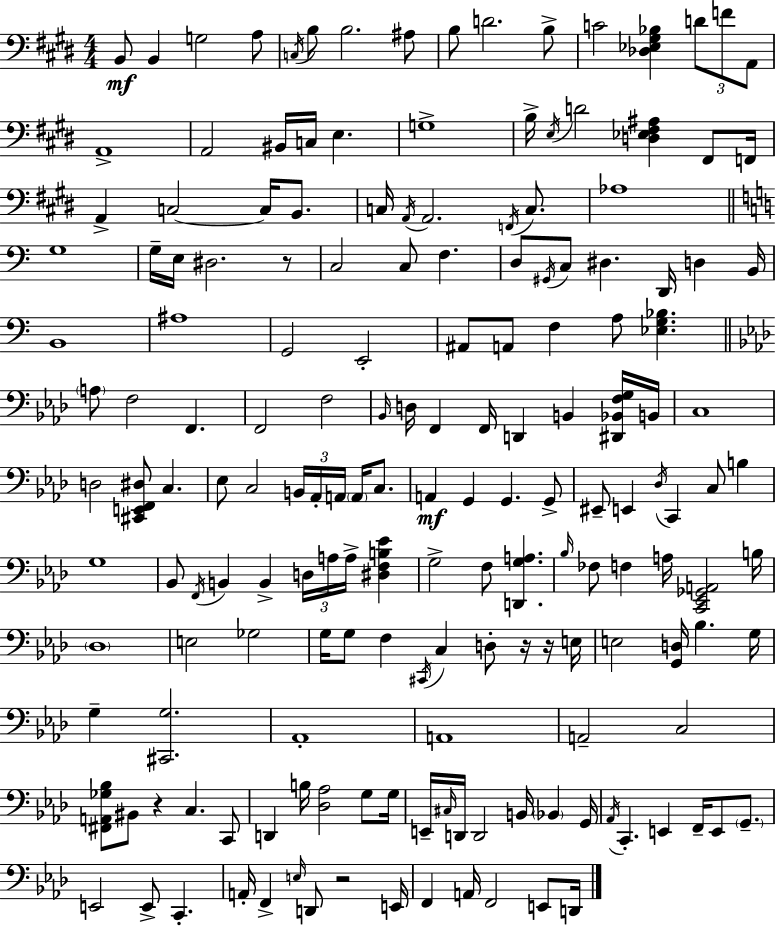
{
  \clef bass
  \numericTimeSignature
  \time 4/4
  \key e \major
  b,8\mf b,4 g2 a8 | \acciaccatura { c16 } b8 b2. ais8 | b8 d'2. b8-> | c'2 <des ees gis bes>4 \tuplet 3/2 { d'8 f'8 a,8 } | \break a,1-> | a,2 bis,16 c16 e4. | g1-> | b16-> \acciaccatura { e16 } d'2 <d ees fis ais>4 fis,8 f,16 | \break a,4-> c2~ c16 b,8. | c16 \acciaccatura { a,16 } a,2. \acciaccatura { f,16 } c8. | aes1 | \bar "||" \break \key c \major g1 | g16-- e16 dis2. r8 | c2 c8 f4. | d8 \acciaccatura { gis,16 } c8 dis4. d,16 d4 b,16 | \break b,1 | ais1 | g,2 e,2-. | ais,8 a,8 f4 a8 <ees g bes>4. | \break \bar "||" \break \key f \minor \parenthesize a8 f2 f,4. | f,2 f2 | \grace { bes,16 } d16 f,4 f,16 d,4 b,4 <dis, bes, f g>16 b,16 | c1 | \break d2 <cis, e, f, dis>8 c4. | ees8 c2 \tuplet 3/2 { b,16 aes,16-. a,16 } \parenthesize a,16 c8. | a,4\mf g,4 g,4. g,8-> | eis,8-- e,4 \acciaccatura { des16 } c,4 c8 b4 | \break g1 | bes,8 \acciaccatura { f,16 } b,4 b,4-> \tuplet 3/2 { d16 a16 a16-> } <dis f b ees'>4 | g2-> f8 <d, g a>4. | \grace { bes16 } fes8 f4 a16 <c, ees, ges, a,>2 b16 | \break \parenthesize des1 | e2 ges2 | g16 g8 f4 \acciaccatura { cis,16 } c4 d8-. r16 r16 e16 | e2 <g, d>16 bes4. g16 | \break g4-- <cis, g>2. | aes,1-. | a,1 | a,2-- c2 | \break <fis, a, ges bes>8 bis,8 r4 c4. c,8 | d,4 b16 <des aes>2 g8 g16 | e,16-- \grace { cis16 } d,16 d,2 b,16 \parenthesize bes,4 g,16 | \acciaccatura { aes,16 } c,4.-. e,4 f,16-- e,8 \parenthesize g,8.-- | \break e,2 e,8-> c,4.-. | a,16-. f,4-> \grace { e16 } d,8 r2 e,16 | f,4 a,16 f,2 e,8 d,16 | \bar "|."
}